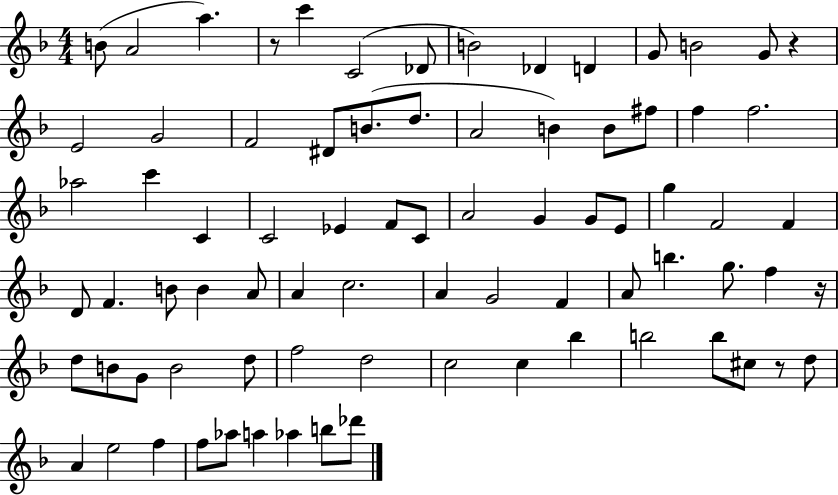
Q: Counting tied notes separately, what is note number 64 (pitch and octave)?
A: B5